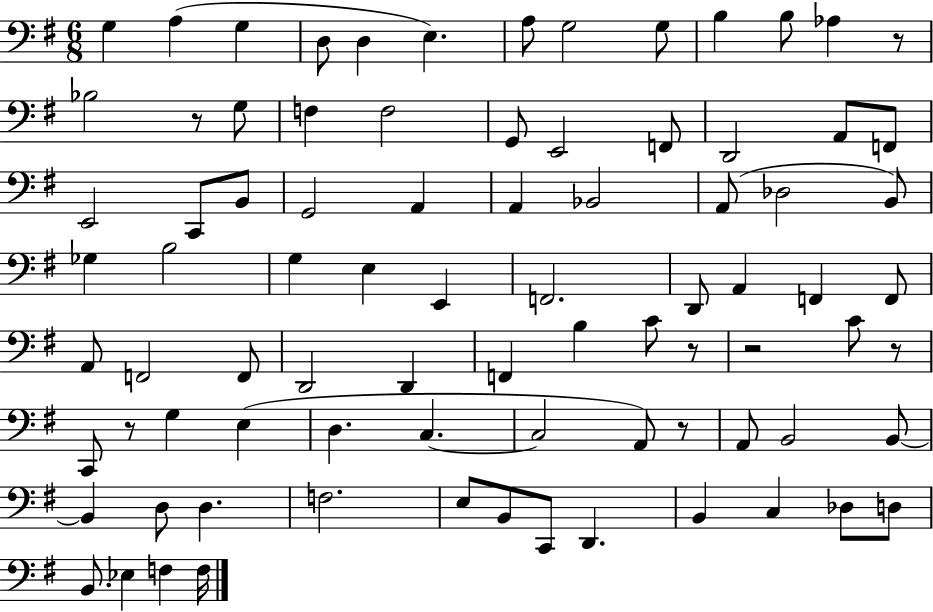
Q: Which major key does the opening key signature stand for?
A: G major